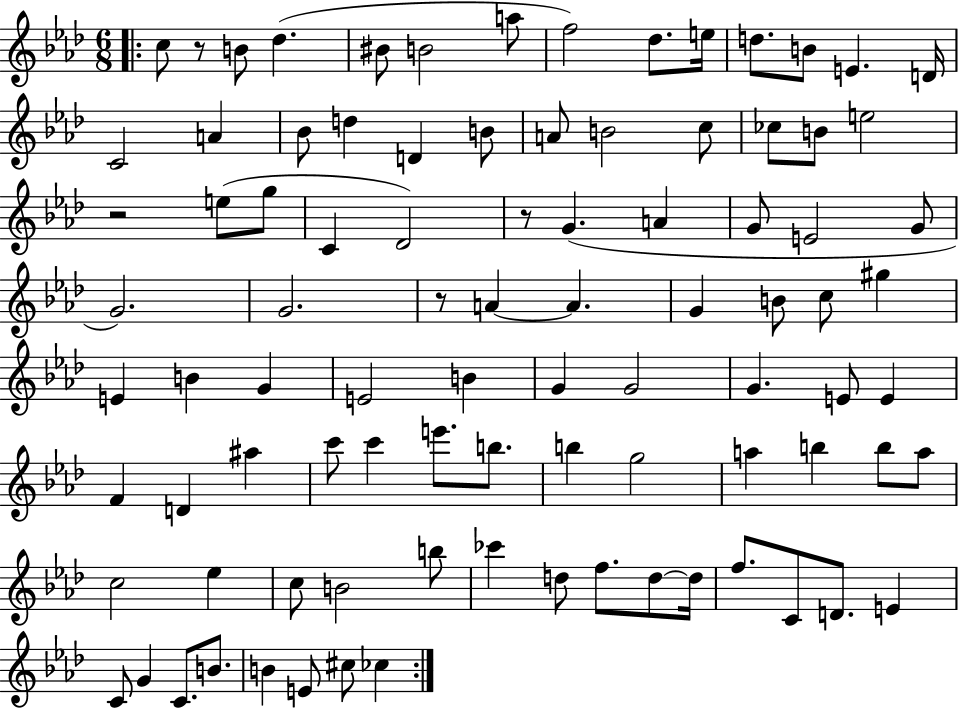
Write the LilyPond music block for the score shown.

{
  \clef treble
  \numericTimeSignature
  \time 6/8
  \key aes \major
  \repeat volta 2 { \bar ".|:" c''8 r8 b'8 des''4.( | bis'8 b'2 a''8 | f''2) des''8. e''16 | d''8. b'8 e'4. d'16 | \break c'2 a'4 | bes'8 d''4 d'4 b'8 | a'8 b'2 c''8 | ces''8 b'8 e''2 | \break r2 e''8( g''8 | c'4 des'2) | r8 g'4.( a'4 | g'8 e'2 g'8 | \break g'2.) | g'2. | r8 a'4~ a'4. | g'4 b'8 c''8 gis''4 | \break e'4 b'4 g'4 | e'2 b'4 | g'4 g'2 | g'4. e'8 e'4 | \break f'4 d'4 ais''4 | c'''8 c'''4 e'''8. b''8. | b''4 g''2 | a''4 b''4 b''8 a''8 | \break c''2 ees''4 | c''8 b'2 b''8 | ces'''4 d''8 f''8. d''8~ d''16 | f''8. c'8 d'8. e'4 | \break c'8 g'4 c'8. b'8. | b'4 e'8 cis''8 ces''4 | }
}